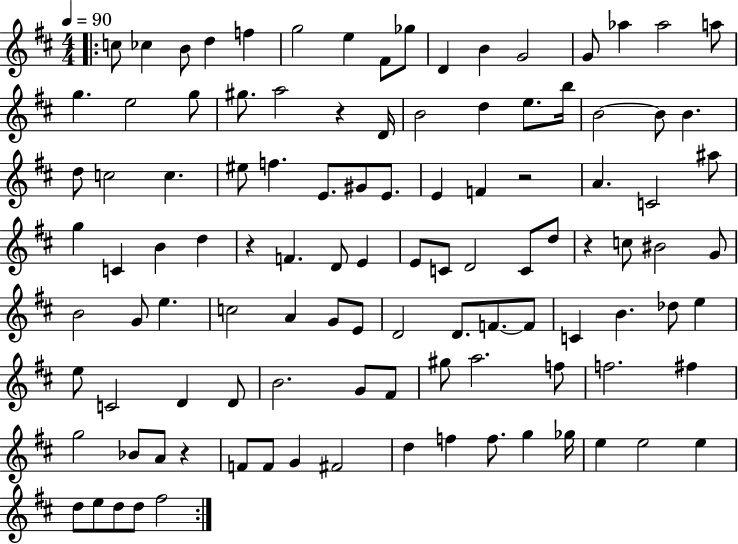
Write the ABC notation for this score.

X:1
T:
M:4/4
L:1/8
Q:1/4=90
K:D
|: =c _c2 B d2 =f2 | g4 e2 F _g | D2 B2 G4 | G _a2 _a4 =a |
g3 e4 g | ^g3/2 a4 z2 D/2 | B4 d2 e3/2 b/2 | B4- B B3 |
d =c4 =c3 | ^e =f3 =E3/2 ^G =E3/2 | E2 =F2 z4 | A3 =C4 ^a |
g2 =C2 B2 d2 | z2 =F3 D E2 | E =C D4 =C d | z2 =c ^B4 G |
B4 G e3 | =c4 A2 G E | D4 D3/2 =F3/2- =F | =C2 B3 _d e2 |
e =C4 D2 D | B6 G F | ^g a6 =f | =f6 ^f2 |
g4 _B A z2 | =F =F G2 ^F4 | d2 =f2 =f3/2 g2 _g/2 | e2 e4 e2 |
d e d d f4 :|